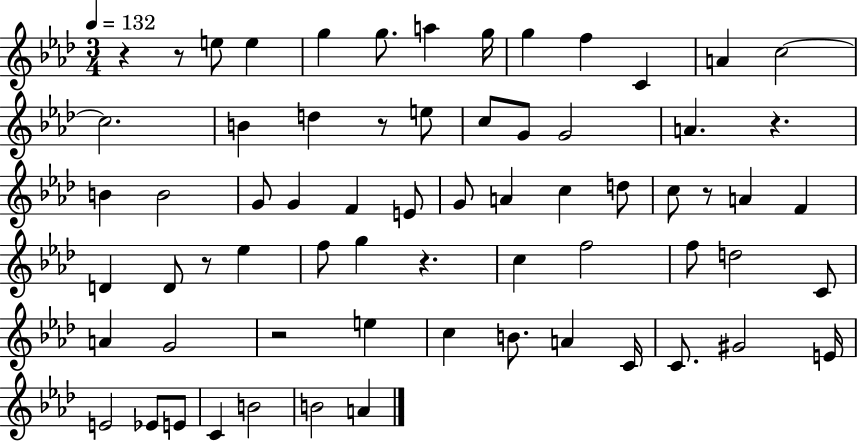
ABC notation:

X:1
T:
M:3/4
L:1/8
Q:1/4=132
K:Ab
z2 z =e =e2 | g2 g3/2 =a2 g/2 | g2 f2 C2 | =A2 c4- |
c6 | =B2 =d2 z =e | c G G4 | =A3 z3 |
=B2 =B4 | G G2 F2 =E | G =A2 c2 =d | c z =A2 F2 |
=D2 =D z e2 | f g2 z3 | c2 f4 | f =d4 C |
=A2 G4 | z4 =e2 | c2 =B3/2 =A2 C/2 | C3/2 ^G4 =E/2 |
=E4 _E =E | C2 =B4 | =B4 =A2 |]